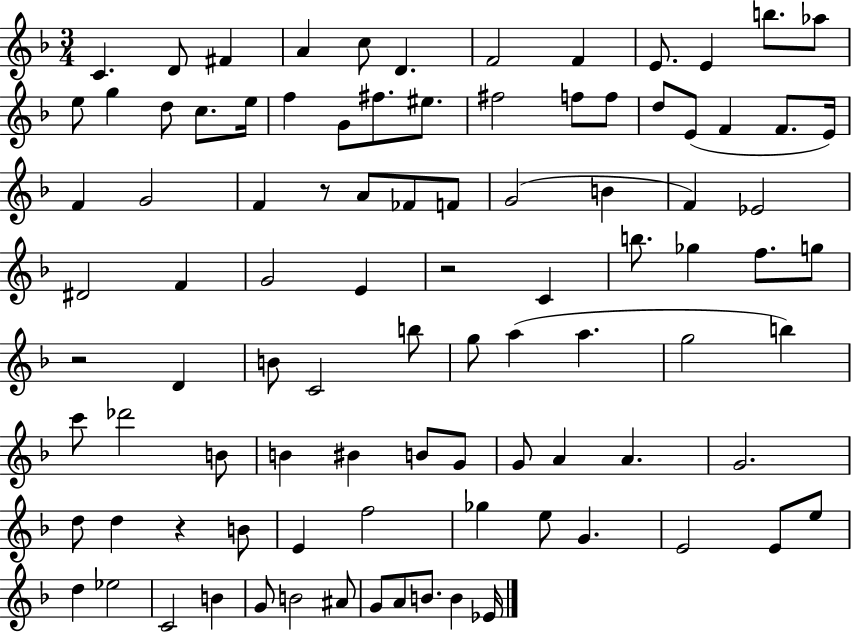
C4/q. D4/e F#4/q A4/q C5/e D4/q. F4/h F4/q E4/e. E4/q B5/e. Ab5/e E5/e G5/q D5/e C5/e. E5/s F5/q G4/e F#5/e. E#5/e. F#5/h F5/e F5/e D5/e E4/e F4/q F4/e. E4/s F4/q G4/h F4/q R/e A4/e Fb4/e F4/e G4/h B4/q F4/q Eb4/h D#4/h F4/q G4/h E4/q R/h C4/q B5/e. Gb5/q F5/e. G5/e R/h D4/q B4/e C4/h B5/e G5/e A5/q A5/q. G5/h B5/q C6/e Db6/h B4/e B4/q B#4/q B4/e G4/e G4/e A4/q A4/q. G4/h. D5/e D5/q R/q B4/e E4/q F5/h Gb5/q E5/e G4/q. E4/h E4/e E5/e D5/q Eb5/h C4/h B4/q G4/e B4/h A#4/e G4/e A4/e B4/e. B4/q Eb4/s